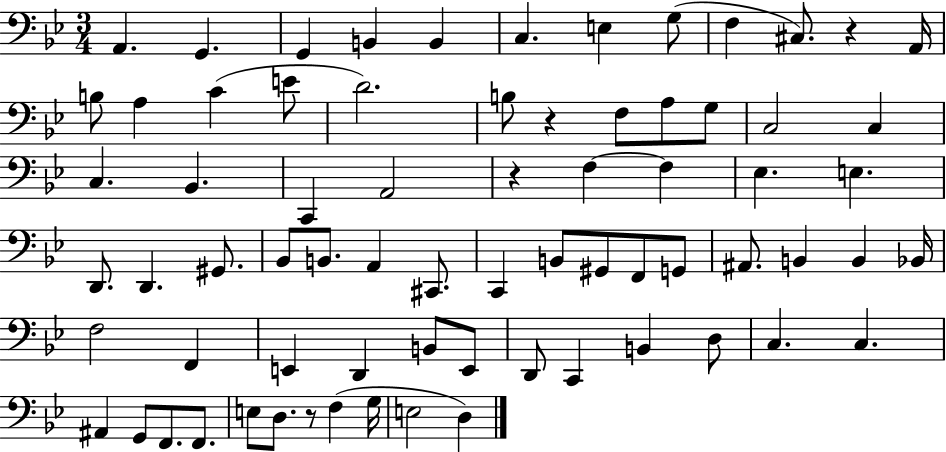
{
  \clef bass
  \numericTimeSignature
  \time 3/4
  \key bes \major
  a,4. g,4. | g,4 b,4 b,4 | c4. e4 g8( | f4 cis8.) r4 a,16 | \break b8 a4 c'4( e'8 | d'2.) | b8 r4 f8 a8 g8 | c2 c4 | \break c4. bes,4. | c,4 a,2 | r4 f4~ f4 | ees4. e4. | \break d,8. d,4. gis,8. | bes,8 b,8. a,4 cis,8. | c,4 b,8 gis,8 f,8 g,8 | ais,8. b,4 b,4 bes,16 | \break f2 f,4 | e,4 d,4 b,8 e,8 | d,8 c,4 b,4 d8 | c4. c4. | \break ais,4 g,8 f,8. f,8. | e8 d8. r8 f4( g16 | e2 d4) | \bar "|."
}